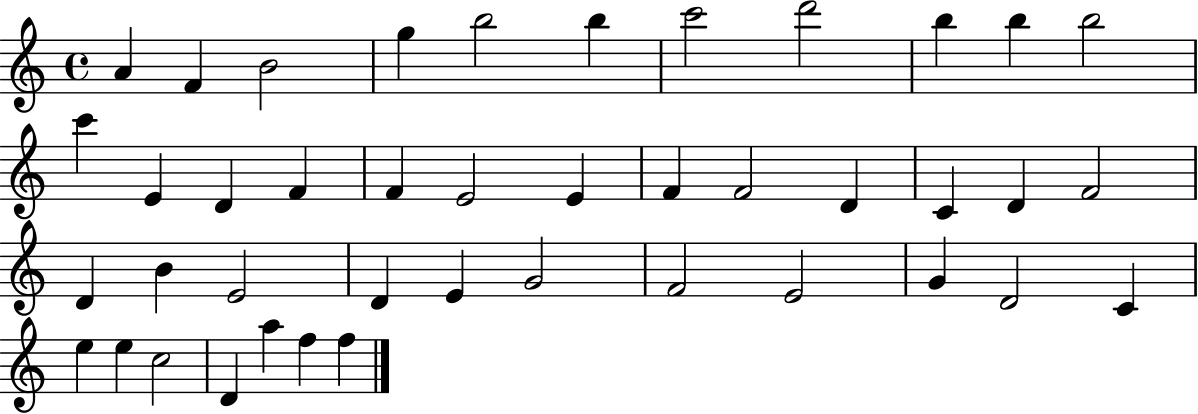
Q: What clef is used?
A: treble